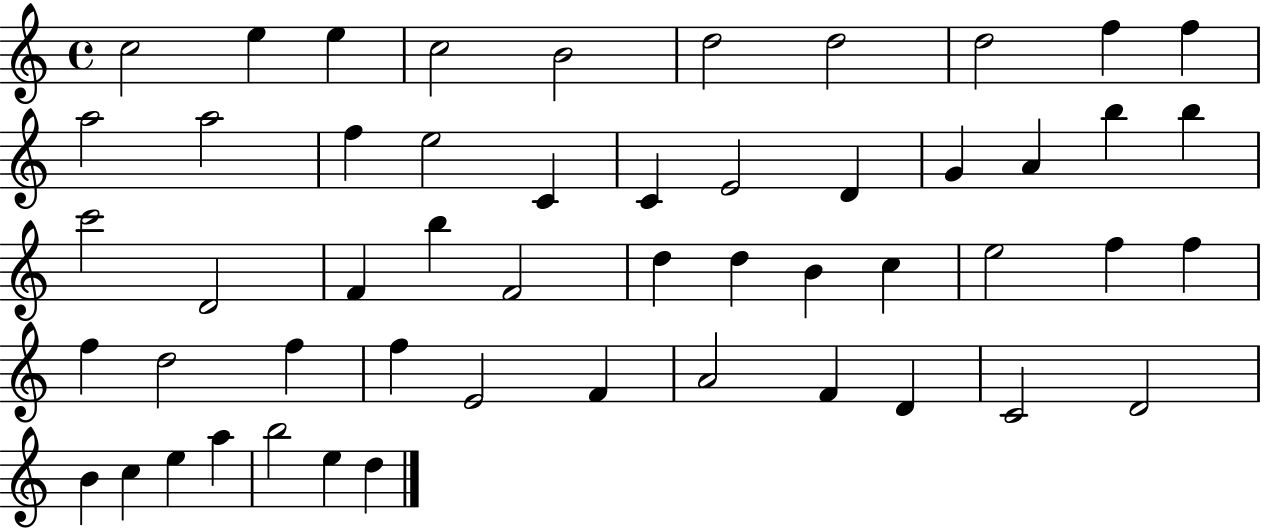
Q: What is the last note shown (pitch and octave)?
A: D5